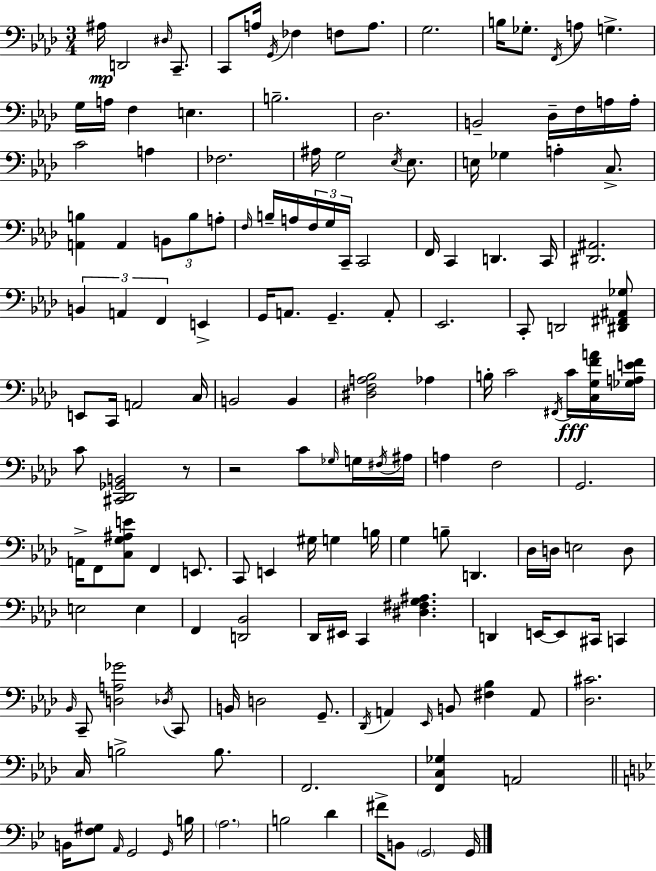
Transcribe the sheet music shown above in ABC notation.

X:1
T:
M:3/4
L:1/8
K:Ab clef=bass
!mp!^A,/2 =D,,4 {^D,/2} !tenuto!C,,3/2 | C,, =A,/2 {/G,,/2} _F,2 =F, =A,3/2 | G,6 | =B,/2 ._G,3/2 {/F,,/2} =A, !accent!=G,3 |
G,/2 =A,/2 F,2 =E,3 | !tenuto!=B,6 | D,6 | !tenuto!=B,,4 !tenuto!D,/2 F,/2 =A,/2 .=A,/2 |
C4 =A,2 | _F,6 | ^A,/2 G,4 {/E,/2} E,3/2 | =E,/2 _G,2 .=A,2 !accent!C,3/2 |
[=A,,=B,]2 =A,,2 (3=B,, =B, .=A, | {F,/2} !tenuto!=B,/2 =A,/2 (3F,/2 G,/2 !tenuto!C,,/2 C,,4 | F,,/2 C,,2 =D,,3 C,,/2 | [^D,,^A,,]6 |
(3=B,,2 =A,,2 F,,2 !accent!=E,,2 | G,,/2 =A,,3/2 !tenuto!G,,3 .=A,, | E,,6 | .C,, =D,,4 [^D,,^F,,^A,,_G,] |
=E,, C,,/2 =A,,4 C,/2 | =B,,4 =B,,2 | [^D,F,=A,B,]4 _A,2 | .=B,/2 C4 {/^F,,/2} !fff!C/2 [C,G,=F=A]/2 [_G,=A,=E=F]/2 |
C [^C,,D,,_G,,=B,,]4 z | z4 C {_G,/2} =G,/2 {/^F,/2} ^A,/2 | =A,2 F,4 | G,,6 |
!accent!=A,,/2 F,, [C,G,^A,=E] F,,2 =E,,3/2 | C,, =E,,2 ^G,/2 =G,2 =B,/2 | G,2 !tenuto!=B, =D,,3 | D,/2 =D,/2 =E,4 =D, |
=E,4 =E,2 | F,,2 [=D,,B,,]4 | D,,/2 ^E,,/2 C,,2 [^D,^F,G,^A,]3 | =D,,2 =E,,/2- =E,, ^C,,/2 =C,,2 |
{B,,/2} !tenuto!C,, [=D,=A,_G]4 {/_D,/2} C,, | =B,,/2 =D,4 !tenuto!G,,3/2 | {/D,,/2} =A,,2 {E,,/2} =B,, [^F,_B,]2 =A,, | [D,^C]6 |
C,/2 !accent!=B,4 =B,3/2 | F,,6 | [F,,C,_G,]2 =A,,4 ||
K:Bb clef=bass
=B,,/2 [F,^G,] {A,,/2} =G,,4 {=G,,/2} =B,/2 | A,6 | =B,4 D2 | !accent!^F/2 =B,, G,,4 G,,/2 |]